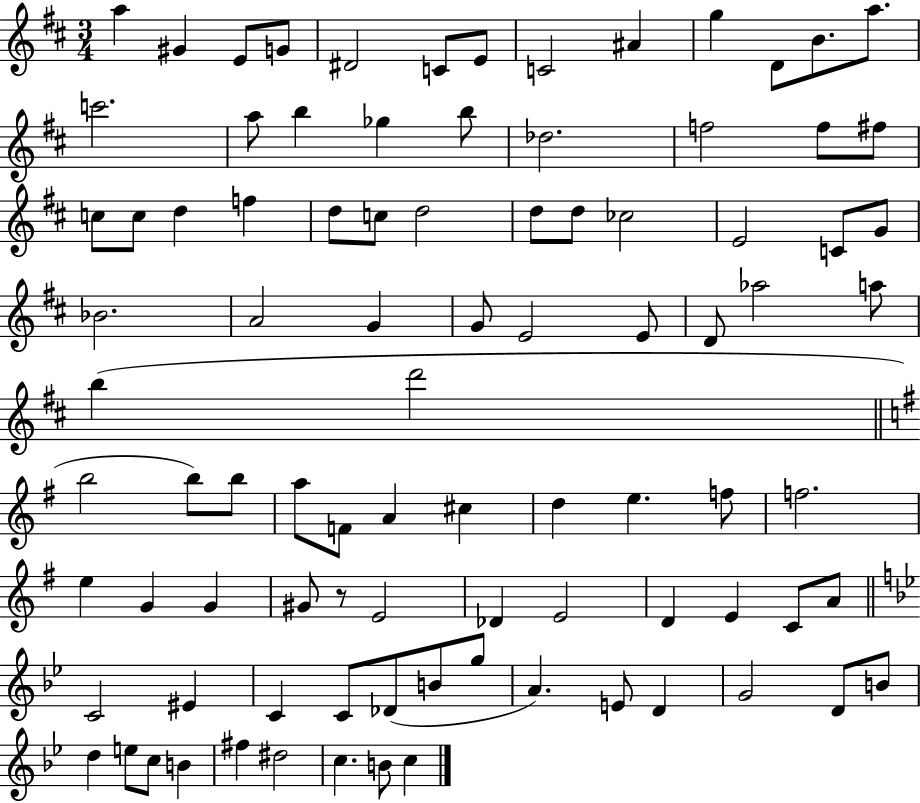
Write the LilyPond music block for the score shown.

{
  \clef treble
  \numericTimeSignature
  \time 3/4
  \key d \major
  a''4 gis'4 e'8 g'8 | dis'2 c'8 e'8 | c'2 ais'4 | g''4 d'8 b'8. a''8. | \break c'''2. | a''8 b''4 ges''4 b''8 | des''2. | f''2 f''8 fis''8 | \break c''8 c''8 d''4 f''4 | d''8 c''8 d''2 | d''8 d''8 ces''2 | e'2 c'8 g'8 | \break bes'2. | a'2 g'4 | g'8 e'2 e'8 | d'8 aes''2 a''8 | \break b''4( d'''2 | \bar "||" \break \key g \major b''2 b''8) b''8 | a''8 f'8 a'4 cis''4 | d''4 e''4. f''8 | f''2. | \break e''4 g'4 g'4 | gis'8 r8 e'2 | des'4 e'2 | d'4 e'4 c'8 a'8 | \break \bar "||" \break \key bes \major c'2 eis'4 | c'4 c'8 des'8( b'8 g''8 | a'4.) e'8 d'4 | g'2 d'8 b'8 | \break d''4 e''8 c''8 b'4 | fis''4 dis''2 | c''4. b'8 c''4 | \bar "|."
}